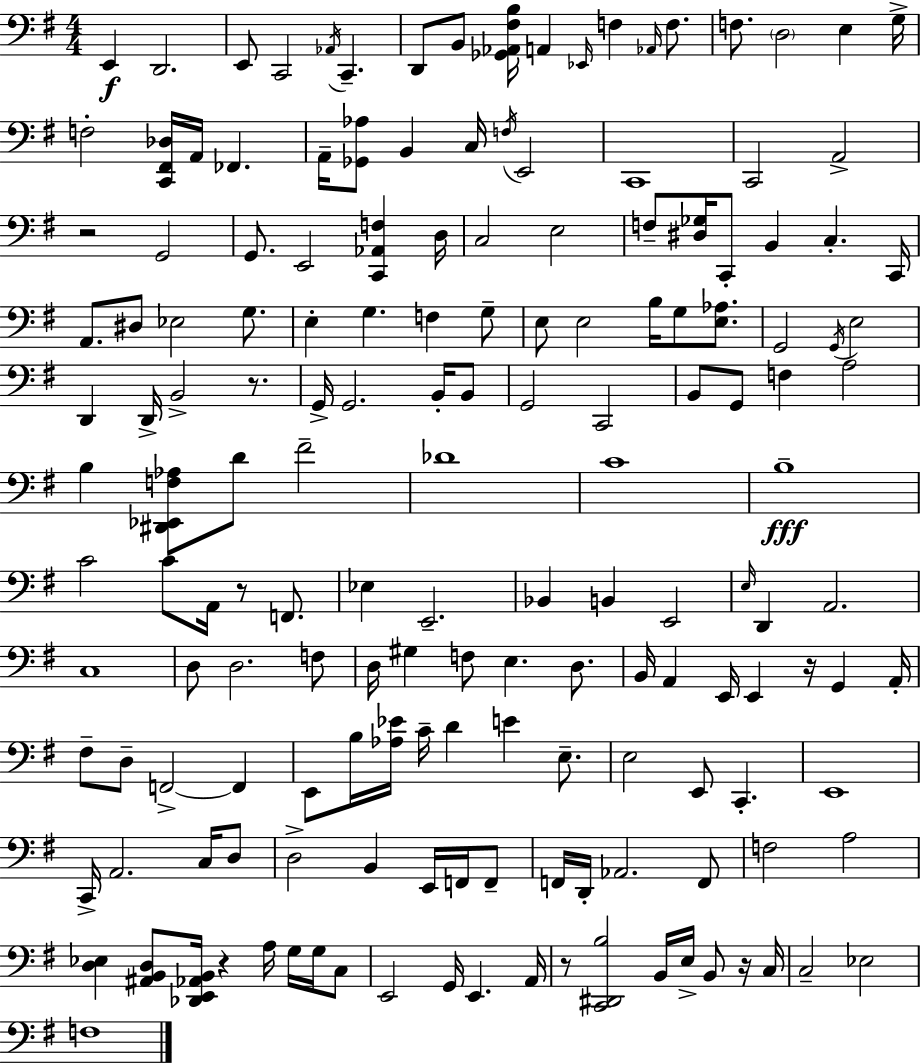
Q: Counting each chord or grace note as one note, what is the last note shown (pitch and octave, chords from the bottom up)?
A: F3